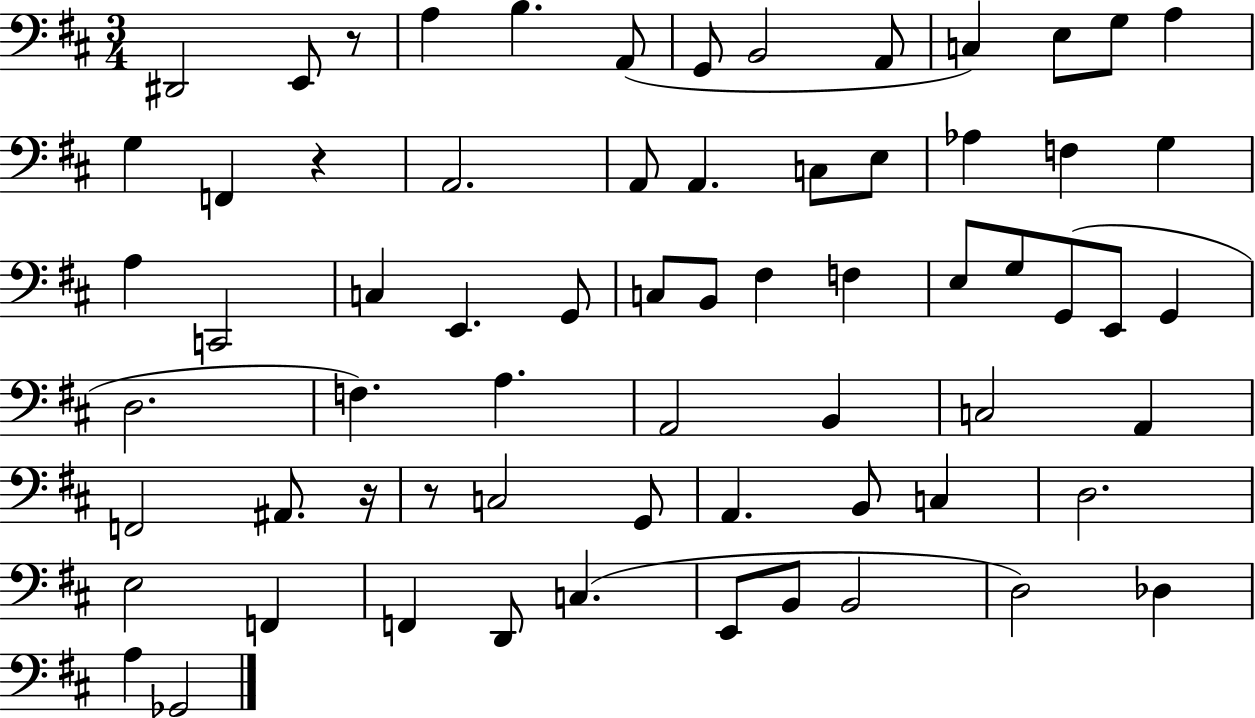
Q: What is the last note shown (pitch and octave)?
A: Gb2